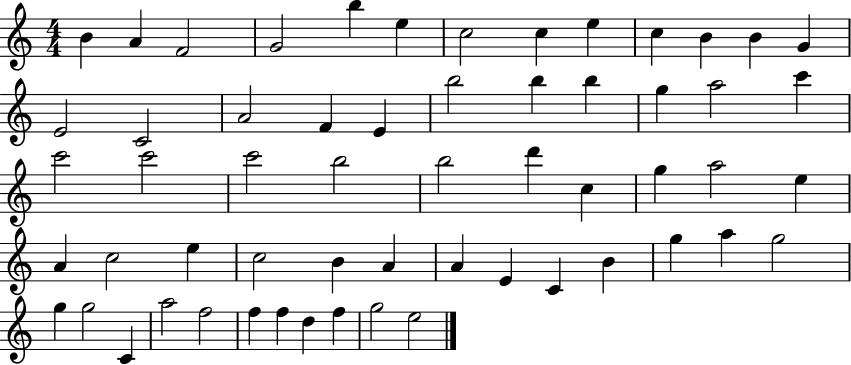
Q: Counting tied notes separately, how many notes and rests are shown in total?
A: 58